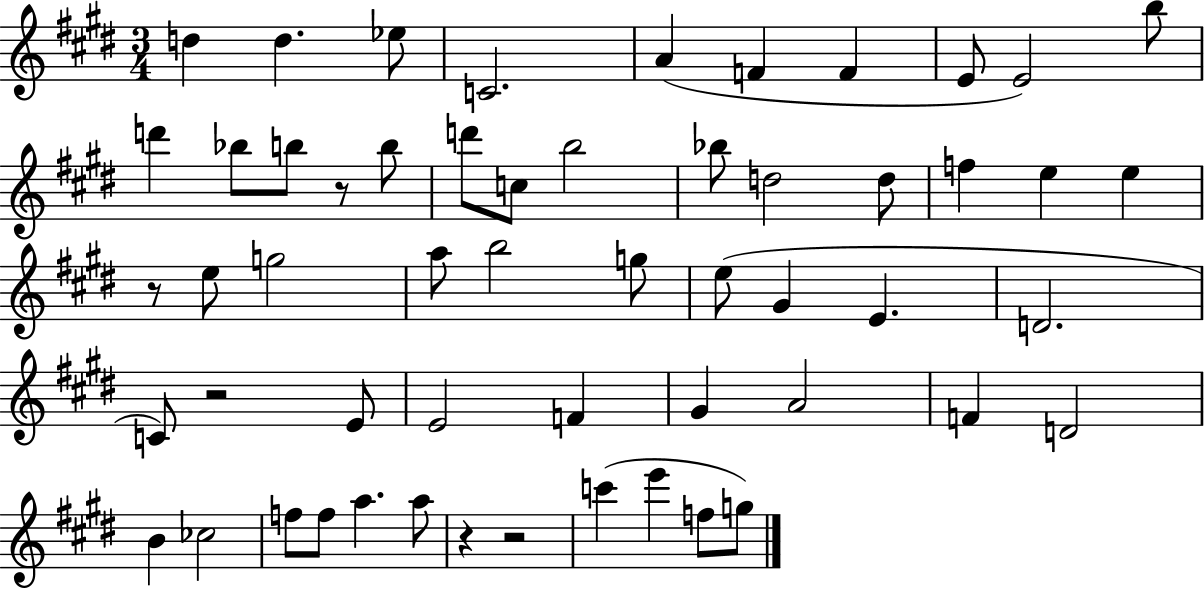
X:1
T:
M:3/4
L:1/8
K:E
=d2 =d3 _e | =C6 | (A2 =F2 =F2 | E E4) b |
=d'2 _b =b z =b | =d' =c b4 | _b =d4 =d | =f2 e2 e2 |
z e =g4 | a b4 =g | (e G2 E3 | =D6 |
=C) z4 E | E4 =F2 | G2 A4 | =F2 =D4 |
B2 _c4 | =f =f a3 a | z2 z4 | (=c'2 e'2 =f =g) |]